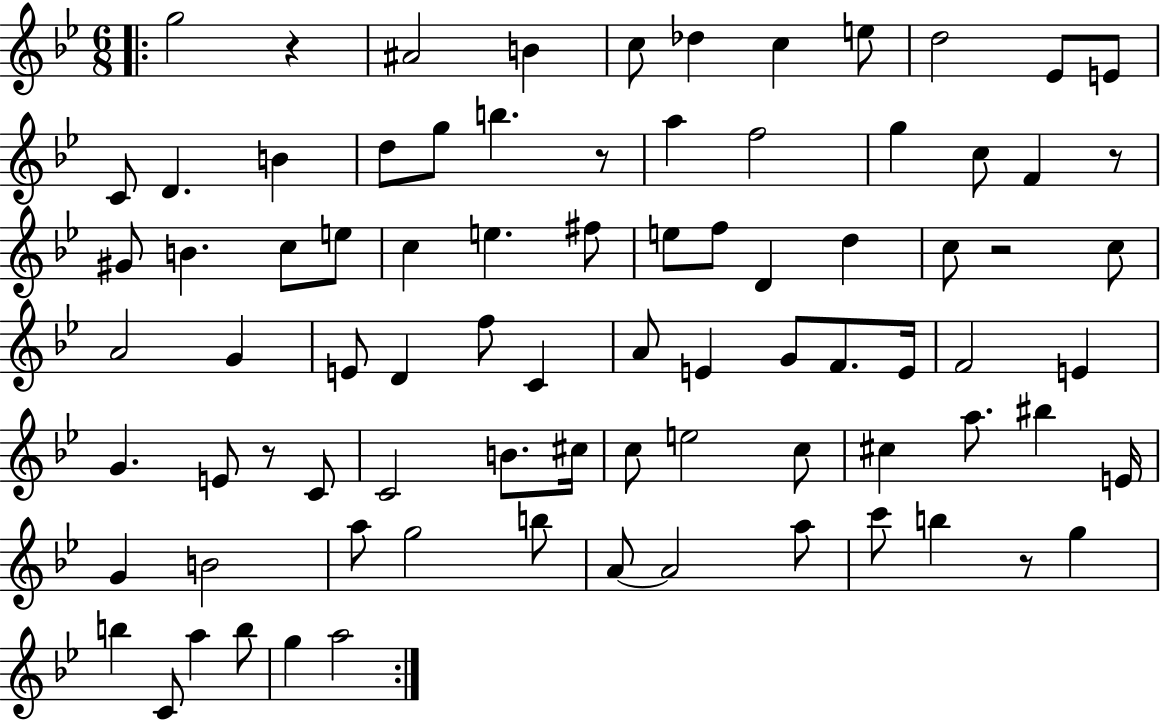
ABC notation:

X:1
T:
M:6/8
L:1/8
K:Bb
|: g4 z2 | ^A4 =B2 | c _d2 c2 =e | d4 E =E |
C D3 =B2 | d g =b3 z | a2 f4 | g2 c F2 z |
^G =B3 c =e | c2 =e3 ^f | =e f D2 d2 | c z4 c |
A4 G2 | =E D2 f C2 | A =E2 G F3/2 =E/2 | F4 =E2 |
G3 =E z C | C4 =B3/2 ^c/2 | c =e4 c | ^c2 a3/2 ^b2 =E/2 |
G2 =B4 | a g4 =b | A- A4 a | c' =b2 z g2 |
=b2 C a2 =b | g2 a4 :|